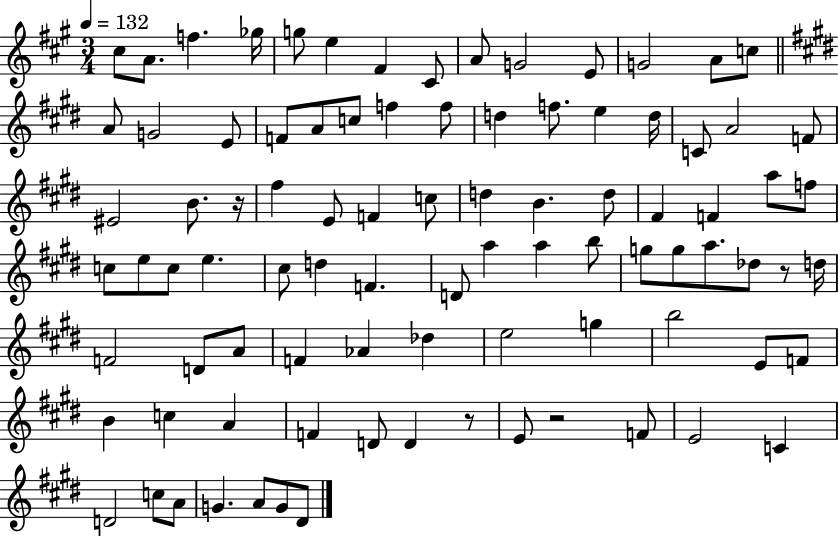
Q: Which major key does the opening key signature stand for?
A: A major